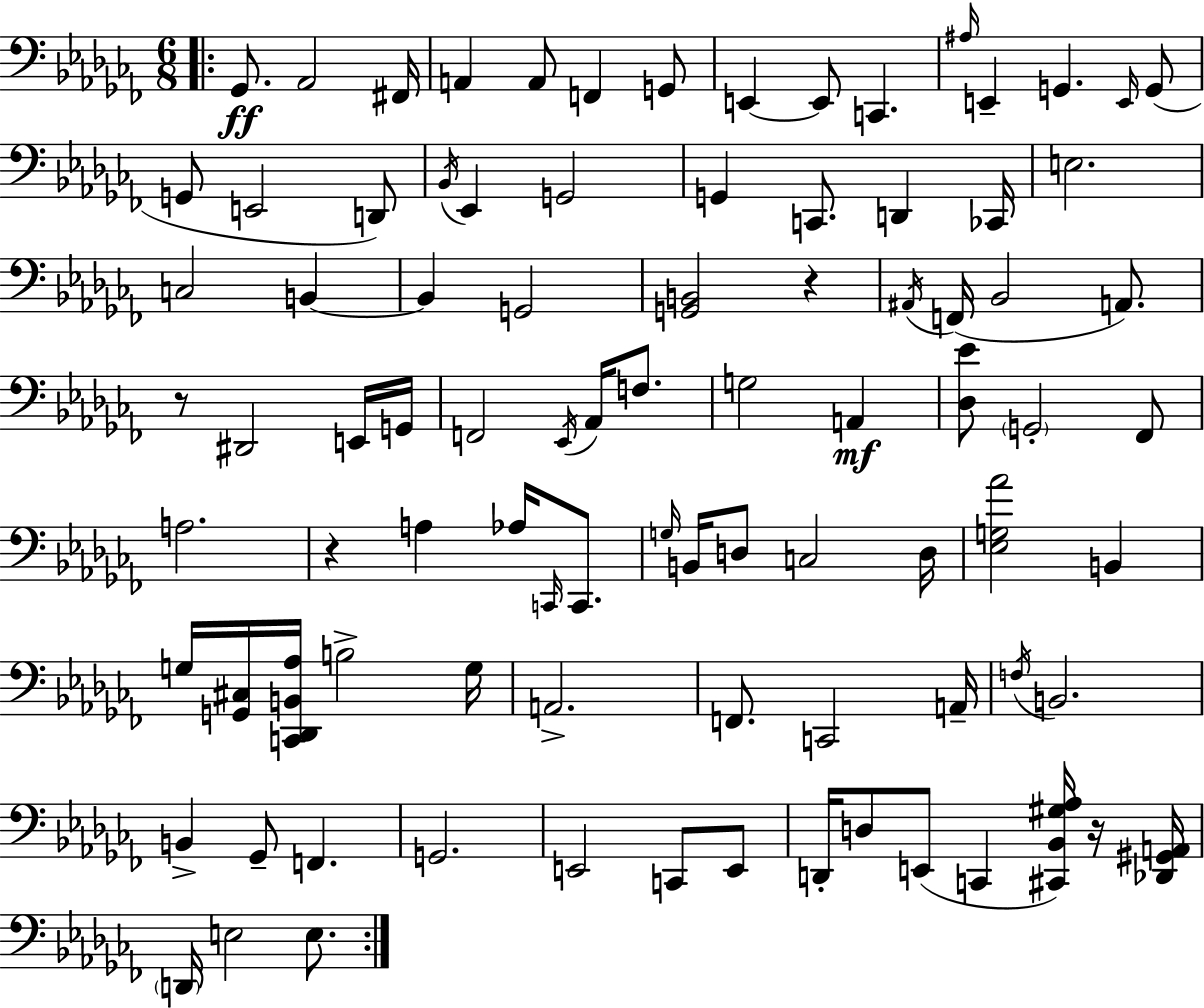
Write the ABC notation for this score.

X:1
T:
M:6/8
L:1/8
K:Abm clef=bass
|: !ff!G,,3/2 A,,4 ^F,,/2 | =A,,2 =A,, =F,,2 =G,, | =E,,2- =E,, =C,,3 | {^A,/2} !tenuto!=E,,2 =G,,3 {=E,,/2} (=G,, |
=G,, =E,,4 =D,,) | {/B,,/2} E,,2 =G,,4 | =G,,2 =C,,3/2 =D,,2 _C,,/2 | =E,6 |
=C,4 =B,,2- | =B,,2 =G,,4 | [=G,,=B,,]4 z2 | {/^A,,/2} (=F,,/2 B,,4 =A,,3/2) |
z ^D,,4 =E,,/2 =G,,/2 | =F,,4 {/E,,/2} A,,/2 =F,3/2 | =G,4 !mf!=A,,2 | [D,E] .=G,,4 F,, |
=A,6 | z2 =A,2 _A,/2 {=C,,/2} =C,,3/2 | {=G,/2} =B,,/2 =D, =C,4 =D,/2 | [E,=G,A]4 =B,,2 |
=G,/2 [=G,,^C,]/2 [=C,,D,,=B,,A,]/2 !accent!=B,4 =G,/2 | !accent!=A,,6 | =F,,3/2 =C,,4 !tenuto!=A,,/2 | {/=F,/2} =B,,6 |
!accent!=B,,2 !tenuto!G,, =F,,3 | =G,,6 | =E,,4 =C,, =E,, | .=D,,/2 =D, (=E,, =C,,2 [^C,,B,,^G,A,]/2) z/2 [_D,,^G,,=A,,]/2 |
=D,,/2 =E,4 =E,3/2 :|